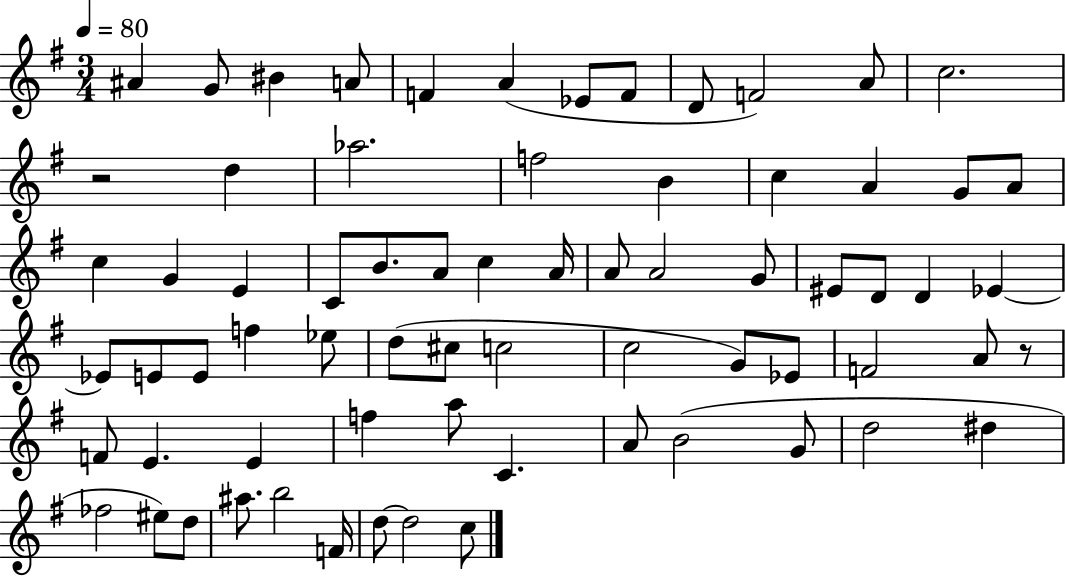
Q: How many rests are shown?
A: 2